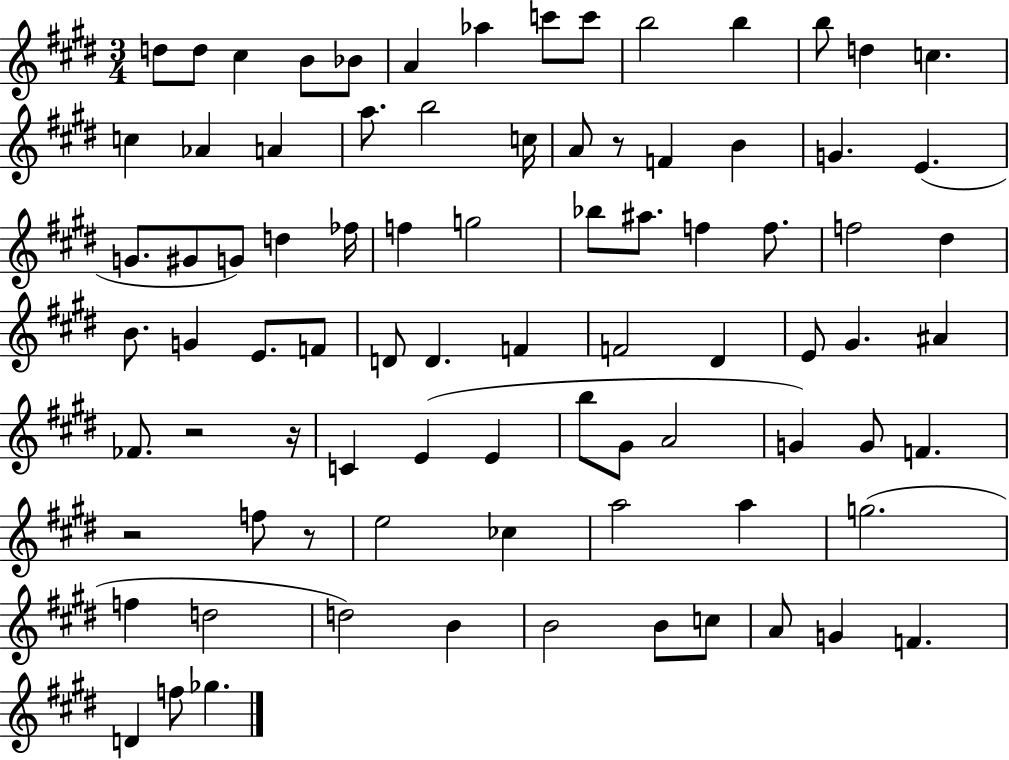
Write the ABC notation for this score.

X:1
T:
M:3/4
L:1/8
K:E
=d =d c2 B _B | A2 _a2 =c' =c' | b4 b2 | b =d2 =c3 |
=c2 _A2 =A2 | a3/2 b4 =c/2 | A z =F2 B2 | =G3 (E3 |
=G3/2 ^G =G) =d2 _f/2 | =f2 =g4 | _b ^a3/2 =f2 =f3/2 | =f4 d2 |
B3/2 =G2 E3/2 =F | =D =D3 =F2 | =F4 D2 | E G3 ^A2 |
_F3/2 z4 z/2 | =C2 (E2 E2 | b G A4 | =G2) =G =F3 |
z4 =f z | e4 _c2 | a4 a2 | (=g6 |
=f2 =d4 | =d4) B2 | B4 B =c | A =G2 =F3 |
=D2 =f _g3 |]